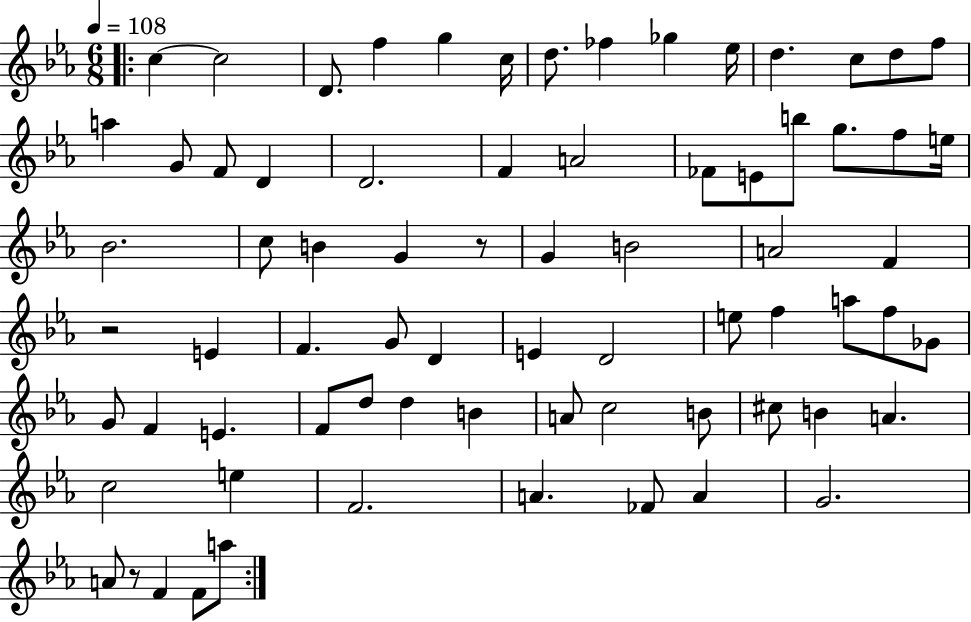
C5/q C5/h D4/e. F5/q G5/q C5/s D5/e. Fb5/q Gb5/q Eb5/s D5/q. C5/e D5/e F5/e A5/q G4/e F4/e D4/q D4/h. F4/q A4/h Fb4/e E4/e B5/e G5/e. F5/e E5/s Bb4/h. C5/e B4/q G4/q R/e G4/q B4/h A4/h F4/q R/h E4/q F4/q. G4/e D4/q E4/q D4/h E5/e F5/q A5/e F5/e Gb4/e G4/e F4/q E4/q. F4/e D5/e D5/q B4/q A4/e C5/h B4/e C#5/e B4/q A4/q. C5/h E5/q F4/h. A4/q. Fb4/e A4/q G4/h. A4/e R/e F4/q F4/e A5/e